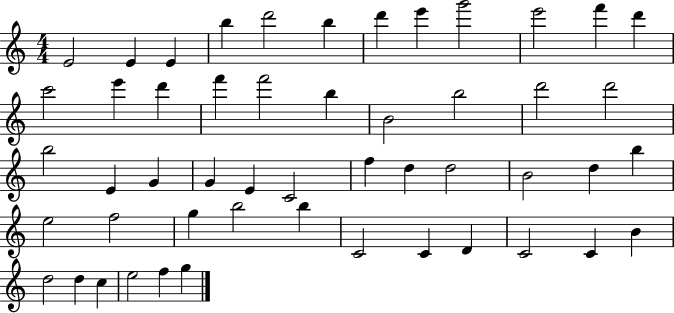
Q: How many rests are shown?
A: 0